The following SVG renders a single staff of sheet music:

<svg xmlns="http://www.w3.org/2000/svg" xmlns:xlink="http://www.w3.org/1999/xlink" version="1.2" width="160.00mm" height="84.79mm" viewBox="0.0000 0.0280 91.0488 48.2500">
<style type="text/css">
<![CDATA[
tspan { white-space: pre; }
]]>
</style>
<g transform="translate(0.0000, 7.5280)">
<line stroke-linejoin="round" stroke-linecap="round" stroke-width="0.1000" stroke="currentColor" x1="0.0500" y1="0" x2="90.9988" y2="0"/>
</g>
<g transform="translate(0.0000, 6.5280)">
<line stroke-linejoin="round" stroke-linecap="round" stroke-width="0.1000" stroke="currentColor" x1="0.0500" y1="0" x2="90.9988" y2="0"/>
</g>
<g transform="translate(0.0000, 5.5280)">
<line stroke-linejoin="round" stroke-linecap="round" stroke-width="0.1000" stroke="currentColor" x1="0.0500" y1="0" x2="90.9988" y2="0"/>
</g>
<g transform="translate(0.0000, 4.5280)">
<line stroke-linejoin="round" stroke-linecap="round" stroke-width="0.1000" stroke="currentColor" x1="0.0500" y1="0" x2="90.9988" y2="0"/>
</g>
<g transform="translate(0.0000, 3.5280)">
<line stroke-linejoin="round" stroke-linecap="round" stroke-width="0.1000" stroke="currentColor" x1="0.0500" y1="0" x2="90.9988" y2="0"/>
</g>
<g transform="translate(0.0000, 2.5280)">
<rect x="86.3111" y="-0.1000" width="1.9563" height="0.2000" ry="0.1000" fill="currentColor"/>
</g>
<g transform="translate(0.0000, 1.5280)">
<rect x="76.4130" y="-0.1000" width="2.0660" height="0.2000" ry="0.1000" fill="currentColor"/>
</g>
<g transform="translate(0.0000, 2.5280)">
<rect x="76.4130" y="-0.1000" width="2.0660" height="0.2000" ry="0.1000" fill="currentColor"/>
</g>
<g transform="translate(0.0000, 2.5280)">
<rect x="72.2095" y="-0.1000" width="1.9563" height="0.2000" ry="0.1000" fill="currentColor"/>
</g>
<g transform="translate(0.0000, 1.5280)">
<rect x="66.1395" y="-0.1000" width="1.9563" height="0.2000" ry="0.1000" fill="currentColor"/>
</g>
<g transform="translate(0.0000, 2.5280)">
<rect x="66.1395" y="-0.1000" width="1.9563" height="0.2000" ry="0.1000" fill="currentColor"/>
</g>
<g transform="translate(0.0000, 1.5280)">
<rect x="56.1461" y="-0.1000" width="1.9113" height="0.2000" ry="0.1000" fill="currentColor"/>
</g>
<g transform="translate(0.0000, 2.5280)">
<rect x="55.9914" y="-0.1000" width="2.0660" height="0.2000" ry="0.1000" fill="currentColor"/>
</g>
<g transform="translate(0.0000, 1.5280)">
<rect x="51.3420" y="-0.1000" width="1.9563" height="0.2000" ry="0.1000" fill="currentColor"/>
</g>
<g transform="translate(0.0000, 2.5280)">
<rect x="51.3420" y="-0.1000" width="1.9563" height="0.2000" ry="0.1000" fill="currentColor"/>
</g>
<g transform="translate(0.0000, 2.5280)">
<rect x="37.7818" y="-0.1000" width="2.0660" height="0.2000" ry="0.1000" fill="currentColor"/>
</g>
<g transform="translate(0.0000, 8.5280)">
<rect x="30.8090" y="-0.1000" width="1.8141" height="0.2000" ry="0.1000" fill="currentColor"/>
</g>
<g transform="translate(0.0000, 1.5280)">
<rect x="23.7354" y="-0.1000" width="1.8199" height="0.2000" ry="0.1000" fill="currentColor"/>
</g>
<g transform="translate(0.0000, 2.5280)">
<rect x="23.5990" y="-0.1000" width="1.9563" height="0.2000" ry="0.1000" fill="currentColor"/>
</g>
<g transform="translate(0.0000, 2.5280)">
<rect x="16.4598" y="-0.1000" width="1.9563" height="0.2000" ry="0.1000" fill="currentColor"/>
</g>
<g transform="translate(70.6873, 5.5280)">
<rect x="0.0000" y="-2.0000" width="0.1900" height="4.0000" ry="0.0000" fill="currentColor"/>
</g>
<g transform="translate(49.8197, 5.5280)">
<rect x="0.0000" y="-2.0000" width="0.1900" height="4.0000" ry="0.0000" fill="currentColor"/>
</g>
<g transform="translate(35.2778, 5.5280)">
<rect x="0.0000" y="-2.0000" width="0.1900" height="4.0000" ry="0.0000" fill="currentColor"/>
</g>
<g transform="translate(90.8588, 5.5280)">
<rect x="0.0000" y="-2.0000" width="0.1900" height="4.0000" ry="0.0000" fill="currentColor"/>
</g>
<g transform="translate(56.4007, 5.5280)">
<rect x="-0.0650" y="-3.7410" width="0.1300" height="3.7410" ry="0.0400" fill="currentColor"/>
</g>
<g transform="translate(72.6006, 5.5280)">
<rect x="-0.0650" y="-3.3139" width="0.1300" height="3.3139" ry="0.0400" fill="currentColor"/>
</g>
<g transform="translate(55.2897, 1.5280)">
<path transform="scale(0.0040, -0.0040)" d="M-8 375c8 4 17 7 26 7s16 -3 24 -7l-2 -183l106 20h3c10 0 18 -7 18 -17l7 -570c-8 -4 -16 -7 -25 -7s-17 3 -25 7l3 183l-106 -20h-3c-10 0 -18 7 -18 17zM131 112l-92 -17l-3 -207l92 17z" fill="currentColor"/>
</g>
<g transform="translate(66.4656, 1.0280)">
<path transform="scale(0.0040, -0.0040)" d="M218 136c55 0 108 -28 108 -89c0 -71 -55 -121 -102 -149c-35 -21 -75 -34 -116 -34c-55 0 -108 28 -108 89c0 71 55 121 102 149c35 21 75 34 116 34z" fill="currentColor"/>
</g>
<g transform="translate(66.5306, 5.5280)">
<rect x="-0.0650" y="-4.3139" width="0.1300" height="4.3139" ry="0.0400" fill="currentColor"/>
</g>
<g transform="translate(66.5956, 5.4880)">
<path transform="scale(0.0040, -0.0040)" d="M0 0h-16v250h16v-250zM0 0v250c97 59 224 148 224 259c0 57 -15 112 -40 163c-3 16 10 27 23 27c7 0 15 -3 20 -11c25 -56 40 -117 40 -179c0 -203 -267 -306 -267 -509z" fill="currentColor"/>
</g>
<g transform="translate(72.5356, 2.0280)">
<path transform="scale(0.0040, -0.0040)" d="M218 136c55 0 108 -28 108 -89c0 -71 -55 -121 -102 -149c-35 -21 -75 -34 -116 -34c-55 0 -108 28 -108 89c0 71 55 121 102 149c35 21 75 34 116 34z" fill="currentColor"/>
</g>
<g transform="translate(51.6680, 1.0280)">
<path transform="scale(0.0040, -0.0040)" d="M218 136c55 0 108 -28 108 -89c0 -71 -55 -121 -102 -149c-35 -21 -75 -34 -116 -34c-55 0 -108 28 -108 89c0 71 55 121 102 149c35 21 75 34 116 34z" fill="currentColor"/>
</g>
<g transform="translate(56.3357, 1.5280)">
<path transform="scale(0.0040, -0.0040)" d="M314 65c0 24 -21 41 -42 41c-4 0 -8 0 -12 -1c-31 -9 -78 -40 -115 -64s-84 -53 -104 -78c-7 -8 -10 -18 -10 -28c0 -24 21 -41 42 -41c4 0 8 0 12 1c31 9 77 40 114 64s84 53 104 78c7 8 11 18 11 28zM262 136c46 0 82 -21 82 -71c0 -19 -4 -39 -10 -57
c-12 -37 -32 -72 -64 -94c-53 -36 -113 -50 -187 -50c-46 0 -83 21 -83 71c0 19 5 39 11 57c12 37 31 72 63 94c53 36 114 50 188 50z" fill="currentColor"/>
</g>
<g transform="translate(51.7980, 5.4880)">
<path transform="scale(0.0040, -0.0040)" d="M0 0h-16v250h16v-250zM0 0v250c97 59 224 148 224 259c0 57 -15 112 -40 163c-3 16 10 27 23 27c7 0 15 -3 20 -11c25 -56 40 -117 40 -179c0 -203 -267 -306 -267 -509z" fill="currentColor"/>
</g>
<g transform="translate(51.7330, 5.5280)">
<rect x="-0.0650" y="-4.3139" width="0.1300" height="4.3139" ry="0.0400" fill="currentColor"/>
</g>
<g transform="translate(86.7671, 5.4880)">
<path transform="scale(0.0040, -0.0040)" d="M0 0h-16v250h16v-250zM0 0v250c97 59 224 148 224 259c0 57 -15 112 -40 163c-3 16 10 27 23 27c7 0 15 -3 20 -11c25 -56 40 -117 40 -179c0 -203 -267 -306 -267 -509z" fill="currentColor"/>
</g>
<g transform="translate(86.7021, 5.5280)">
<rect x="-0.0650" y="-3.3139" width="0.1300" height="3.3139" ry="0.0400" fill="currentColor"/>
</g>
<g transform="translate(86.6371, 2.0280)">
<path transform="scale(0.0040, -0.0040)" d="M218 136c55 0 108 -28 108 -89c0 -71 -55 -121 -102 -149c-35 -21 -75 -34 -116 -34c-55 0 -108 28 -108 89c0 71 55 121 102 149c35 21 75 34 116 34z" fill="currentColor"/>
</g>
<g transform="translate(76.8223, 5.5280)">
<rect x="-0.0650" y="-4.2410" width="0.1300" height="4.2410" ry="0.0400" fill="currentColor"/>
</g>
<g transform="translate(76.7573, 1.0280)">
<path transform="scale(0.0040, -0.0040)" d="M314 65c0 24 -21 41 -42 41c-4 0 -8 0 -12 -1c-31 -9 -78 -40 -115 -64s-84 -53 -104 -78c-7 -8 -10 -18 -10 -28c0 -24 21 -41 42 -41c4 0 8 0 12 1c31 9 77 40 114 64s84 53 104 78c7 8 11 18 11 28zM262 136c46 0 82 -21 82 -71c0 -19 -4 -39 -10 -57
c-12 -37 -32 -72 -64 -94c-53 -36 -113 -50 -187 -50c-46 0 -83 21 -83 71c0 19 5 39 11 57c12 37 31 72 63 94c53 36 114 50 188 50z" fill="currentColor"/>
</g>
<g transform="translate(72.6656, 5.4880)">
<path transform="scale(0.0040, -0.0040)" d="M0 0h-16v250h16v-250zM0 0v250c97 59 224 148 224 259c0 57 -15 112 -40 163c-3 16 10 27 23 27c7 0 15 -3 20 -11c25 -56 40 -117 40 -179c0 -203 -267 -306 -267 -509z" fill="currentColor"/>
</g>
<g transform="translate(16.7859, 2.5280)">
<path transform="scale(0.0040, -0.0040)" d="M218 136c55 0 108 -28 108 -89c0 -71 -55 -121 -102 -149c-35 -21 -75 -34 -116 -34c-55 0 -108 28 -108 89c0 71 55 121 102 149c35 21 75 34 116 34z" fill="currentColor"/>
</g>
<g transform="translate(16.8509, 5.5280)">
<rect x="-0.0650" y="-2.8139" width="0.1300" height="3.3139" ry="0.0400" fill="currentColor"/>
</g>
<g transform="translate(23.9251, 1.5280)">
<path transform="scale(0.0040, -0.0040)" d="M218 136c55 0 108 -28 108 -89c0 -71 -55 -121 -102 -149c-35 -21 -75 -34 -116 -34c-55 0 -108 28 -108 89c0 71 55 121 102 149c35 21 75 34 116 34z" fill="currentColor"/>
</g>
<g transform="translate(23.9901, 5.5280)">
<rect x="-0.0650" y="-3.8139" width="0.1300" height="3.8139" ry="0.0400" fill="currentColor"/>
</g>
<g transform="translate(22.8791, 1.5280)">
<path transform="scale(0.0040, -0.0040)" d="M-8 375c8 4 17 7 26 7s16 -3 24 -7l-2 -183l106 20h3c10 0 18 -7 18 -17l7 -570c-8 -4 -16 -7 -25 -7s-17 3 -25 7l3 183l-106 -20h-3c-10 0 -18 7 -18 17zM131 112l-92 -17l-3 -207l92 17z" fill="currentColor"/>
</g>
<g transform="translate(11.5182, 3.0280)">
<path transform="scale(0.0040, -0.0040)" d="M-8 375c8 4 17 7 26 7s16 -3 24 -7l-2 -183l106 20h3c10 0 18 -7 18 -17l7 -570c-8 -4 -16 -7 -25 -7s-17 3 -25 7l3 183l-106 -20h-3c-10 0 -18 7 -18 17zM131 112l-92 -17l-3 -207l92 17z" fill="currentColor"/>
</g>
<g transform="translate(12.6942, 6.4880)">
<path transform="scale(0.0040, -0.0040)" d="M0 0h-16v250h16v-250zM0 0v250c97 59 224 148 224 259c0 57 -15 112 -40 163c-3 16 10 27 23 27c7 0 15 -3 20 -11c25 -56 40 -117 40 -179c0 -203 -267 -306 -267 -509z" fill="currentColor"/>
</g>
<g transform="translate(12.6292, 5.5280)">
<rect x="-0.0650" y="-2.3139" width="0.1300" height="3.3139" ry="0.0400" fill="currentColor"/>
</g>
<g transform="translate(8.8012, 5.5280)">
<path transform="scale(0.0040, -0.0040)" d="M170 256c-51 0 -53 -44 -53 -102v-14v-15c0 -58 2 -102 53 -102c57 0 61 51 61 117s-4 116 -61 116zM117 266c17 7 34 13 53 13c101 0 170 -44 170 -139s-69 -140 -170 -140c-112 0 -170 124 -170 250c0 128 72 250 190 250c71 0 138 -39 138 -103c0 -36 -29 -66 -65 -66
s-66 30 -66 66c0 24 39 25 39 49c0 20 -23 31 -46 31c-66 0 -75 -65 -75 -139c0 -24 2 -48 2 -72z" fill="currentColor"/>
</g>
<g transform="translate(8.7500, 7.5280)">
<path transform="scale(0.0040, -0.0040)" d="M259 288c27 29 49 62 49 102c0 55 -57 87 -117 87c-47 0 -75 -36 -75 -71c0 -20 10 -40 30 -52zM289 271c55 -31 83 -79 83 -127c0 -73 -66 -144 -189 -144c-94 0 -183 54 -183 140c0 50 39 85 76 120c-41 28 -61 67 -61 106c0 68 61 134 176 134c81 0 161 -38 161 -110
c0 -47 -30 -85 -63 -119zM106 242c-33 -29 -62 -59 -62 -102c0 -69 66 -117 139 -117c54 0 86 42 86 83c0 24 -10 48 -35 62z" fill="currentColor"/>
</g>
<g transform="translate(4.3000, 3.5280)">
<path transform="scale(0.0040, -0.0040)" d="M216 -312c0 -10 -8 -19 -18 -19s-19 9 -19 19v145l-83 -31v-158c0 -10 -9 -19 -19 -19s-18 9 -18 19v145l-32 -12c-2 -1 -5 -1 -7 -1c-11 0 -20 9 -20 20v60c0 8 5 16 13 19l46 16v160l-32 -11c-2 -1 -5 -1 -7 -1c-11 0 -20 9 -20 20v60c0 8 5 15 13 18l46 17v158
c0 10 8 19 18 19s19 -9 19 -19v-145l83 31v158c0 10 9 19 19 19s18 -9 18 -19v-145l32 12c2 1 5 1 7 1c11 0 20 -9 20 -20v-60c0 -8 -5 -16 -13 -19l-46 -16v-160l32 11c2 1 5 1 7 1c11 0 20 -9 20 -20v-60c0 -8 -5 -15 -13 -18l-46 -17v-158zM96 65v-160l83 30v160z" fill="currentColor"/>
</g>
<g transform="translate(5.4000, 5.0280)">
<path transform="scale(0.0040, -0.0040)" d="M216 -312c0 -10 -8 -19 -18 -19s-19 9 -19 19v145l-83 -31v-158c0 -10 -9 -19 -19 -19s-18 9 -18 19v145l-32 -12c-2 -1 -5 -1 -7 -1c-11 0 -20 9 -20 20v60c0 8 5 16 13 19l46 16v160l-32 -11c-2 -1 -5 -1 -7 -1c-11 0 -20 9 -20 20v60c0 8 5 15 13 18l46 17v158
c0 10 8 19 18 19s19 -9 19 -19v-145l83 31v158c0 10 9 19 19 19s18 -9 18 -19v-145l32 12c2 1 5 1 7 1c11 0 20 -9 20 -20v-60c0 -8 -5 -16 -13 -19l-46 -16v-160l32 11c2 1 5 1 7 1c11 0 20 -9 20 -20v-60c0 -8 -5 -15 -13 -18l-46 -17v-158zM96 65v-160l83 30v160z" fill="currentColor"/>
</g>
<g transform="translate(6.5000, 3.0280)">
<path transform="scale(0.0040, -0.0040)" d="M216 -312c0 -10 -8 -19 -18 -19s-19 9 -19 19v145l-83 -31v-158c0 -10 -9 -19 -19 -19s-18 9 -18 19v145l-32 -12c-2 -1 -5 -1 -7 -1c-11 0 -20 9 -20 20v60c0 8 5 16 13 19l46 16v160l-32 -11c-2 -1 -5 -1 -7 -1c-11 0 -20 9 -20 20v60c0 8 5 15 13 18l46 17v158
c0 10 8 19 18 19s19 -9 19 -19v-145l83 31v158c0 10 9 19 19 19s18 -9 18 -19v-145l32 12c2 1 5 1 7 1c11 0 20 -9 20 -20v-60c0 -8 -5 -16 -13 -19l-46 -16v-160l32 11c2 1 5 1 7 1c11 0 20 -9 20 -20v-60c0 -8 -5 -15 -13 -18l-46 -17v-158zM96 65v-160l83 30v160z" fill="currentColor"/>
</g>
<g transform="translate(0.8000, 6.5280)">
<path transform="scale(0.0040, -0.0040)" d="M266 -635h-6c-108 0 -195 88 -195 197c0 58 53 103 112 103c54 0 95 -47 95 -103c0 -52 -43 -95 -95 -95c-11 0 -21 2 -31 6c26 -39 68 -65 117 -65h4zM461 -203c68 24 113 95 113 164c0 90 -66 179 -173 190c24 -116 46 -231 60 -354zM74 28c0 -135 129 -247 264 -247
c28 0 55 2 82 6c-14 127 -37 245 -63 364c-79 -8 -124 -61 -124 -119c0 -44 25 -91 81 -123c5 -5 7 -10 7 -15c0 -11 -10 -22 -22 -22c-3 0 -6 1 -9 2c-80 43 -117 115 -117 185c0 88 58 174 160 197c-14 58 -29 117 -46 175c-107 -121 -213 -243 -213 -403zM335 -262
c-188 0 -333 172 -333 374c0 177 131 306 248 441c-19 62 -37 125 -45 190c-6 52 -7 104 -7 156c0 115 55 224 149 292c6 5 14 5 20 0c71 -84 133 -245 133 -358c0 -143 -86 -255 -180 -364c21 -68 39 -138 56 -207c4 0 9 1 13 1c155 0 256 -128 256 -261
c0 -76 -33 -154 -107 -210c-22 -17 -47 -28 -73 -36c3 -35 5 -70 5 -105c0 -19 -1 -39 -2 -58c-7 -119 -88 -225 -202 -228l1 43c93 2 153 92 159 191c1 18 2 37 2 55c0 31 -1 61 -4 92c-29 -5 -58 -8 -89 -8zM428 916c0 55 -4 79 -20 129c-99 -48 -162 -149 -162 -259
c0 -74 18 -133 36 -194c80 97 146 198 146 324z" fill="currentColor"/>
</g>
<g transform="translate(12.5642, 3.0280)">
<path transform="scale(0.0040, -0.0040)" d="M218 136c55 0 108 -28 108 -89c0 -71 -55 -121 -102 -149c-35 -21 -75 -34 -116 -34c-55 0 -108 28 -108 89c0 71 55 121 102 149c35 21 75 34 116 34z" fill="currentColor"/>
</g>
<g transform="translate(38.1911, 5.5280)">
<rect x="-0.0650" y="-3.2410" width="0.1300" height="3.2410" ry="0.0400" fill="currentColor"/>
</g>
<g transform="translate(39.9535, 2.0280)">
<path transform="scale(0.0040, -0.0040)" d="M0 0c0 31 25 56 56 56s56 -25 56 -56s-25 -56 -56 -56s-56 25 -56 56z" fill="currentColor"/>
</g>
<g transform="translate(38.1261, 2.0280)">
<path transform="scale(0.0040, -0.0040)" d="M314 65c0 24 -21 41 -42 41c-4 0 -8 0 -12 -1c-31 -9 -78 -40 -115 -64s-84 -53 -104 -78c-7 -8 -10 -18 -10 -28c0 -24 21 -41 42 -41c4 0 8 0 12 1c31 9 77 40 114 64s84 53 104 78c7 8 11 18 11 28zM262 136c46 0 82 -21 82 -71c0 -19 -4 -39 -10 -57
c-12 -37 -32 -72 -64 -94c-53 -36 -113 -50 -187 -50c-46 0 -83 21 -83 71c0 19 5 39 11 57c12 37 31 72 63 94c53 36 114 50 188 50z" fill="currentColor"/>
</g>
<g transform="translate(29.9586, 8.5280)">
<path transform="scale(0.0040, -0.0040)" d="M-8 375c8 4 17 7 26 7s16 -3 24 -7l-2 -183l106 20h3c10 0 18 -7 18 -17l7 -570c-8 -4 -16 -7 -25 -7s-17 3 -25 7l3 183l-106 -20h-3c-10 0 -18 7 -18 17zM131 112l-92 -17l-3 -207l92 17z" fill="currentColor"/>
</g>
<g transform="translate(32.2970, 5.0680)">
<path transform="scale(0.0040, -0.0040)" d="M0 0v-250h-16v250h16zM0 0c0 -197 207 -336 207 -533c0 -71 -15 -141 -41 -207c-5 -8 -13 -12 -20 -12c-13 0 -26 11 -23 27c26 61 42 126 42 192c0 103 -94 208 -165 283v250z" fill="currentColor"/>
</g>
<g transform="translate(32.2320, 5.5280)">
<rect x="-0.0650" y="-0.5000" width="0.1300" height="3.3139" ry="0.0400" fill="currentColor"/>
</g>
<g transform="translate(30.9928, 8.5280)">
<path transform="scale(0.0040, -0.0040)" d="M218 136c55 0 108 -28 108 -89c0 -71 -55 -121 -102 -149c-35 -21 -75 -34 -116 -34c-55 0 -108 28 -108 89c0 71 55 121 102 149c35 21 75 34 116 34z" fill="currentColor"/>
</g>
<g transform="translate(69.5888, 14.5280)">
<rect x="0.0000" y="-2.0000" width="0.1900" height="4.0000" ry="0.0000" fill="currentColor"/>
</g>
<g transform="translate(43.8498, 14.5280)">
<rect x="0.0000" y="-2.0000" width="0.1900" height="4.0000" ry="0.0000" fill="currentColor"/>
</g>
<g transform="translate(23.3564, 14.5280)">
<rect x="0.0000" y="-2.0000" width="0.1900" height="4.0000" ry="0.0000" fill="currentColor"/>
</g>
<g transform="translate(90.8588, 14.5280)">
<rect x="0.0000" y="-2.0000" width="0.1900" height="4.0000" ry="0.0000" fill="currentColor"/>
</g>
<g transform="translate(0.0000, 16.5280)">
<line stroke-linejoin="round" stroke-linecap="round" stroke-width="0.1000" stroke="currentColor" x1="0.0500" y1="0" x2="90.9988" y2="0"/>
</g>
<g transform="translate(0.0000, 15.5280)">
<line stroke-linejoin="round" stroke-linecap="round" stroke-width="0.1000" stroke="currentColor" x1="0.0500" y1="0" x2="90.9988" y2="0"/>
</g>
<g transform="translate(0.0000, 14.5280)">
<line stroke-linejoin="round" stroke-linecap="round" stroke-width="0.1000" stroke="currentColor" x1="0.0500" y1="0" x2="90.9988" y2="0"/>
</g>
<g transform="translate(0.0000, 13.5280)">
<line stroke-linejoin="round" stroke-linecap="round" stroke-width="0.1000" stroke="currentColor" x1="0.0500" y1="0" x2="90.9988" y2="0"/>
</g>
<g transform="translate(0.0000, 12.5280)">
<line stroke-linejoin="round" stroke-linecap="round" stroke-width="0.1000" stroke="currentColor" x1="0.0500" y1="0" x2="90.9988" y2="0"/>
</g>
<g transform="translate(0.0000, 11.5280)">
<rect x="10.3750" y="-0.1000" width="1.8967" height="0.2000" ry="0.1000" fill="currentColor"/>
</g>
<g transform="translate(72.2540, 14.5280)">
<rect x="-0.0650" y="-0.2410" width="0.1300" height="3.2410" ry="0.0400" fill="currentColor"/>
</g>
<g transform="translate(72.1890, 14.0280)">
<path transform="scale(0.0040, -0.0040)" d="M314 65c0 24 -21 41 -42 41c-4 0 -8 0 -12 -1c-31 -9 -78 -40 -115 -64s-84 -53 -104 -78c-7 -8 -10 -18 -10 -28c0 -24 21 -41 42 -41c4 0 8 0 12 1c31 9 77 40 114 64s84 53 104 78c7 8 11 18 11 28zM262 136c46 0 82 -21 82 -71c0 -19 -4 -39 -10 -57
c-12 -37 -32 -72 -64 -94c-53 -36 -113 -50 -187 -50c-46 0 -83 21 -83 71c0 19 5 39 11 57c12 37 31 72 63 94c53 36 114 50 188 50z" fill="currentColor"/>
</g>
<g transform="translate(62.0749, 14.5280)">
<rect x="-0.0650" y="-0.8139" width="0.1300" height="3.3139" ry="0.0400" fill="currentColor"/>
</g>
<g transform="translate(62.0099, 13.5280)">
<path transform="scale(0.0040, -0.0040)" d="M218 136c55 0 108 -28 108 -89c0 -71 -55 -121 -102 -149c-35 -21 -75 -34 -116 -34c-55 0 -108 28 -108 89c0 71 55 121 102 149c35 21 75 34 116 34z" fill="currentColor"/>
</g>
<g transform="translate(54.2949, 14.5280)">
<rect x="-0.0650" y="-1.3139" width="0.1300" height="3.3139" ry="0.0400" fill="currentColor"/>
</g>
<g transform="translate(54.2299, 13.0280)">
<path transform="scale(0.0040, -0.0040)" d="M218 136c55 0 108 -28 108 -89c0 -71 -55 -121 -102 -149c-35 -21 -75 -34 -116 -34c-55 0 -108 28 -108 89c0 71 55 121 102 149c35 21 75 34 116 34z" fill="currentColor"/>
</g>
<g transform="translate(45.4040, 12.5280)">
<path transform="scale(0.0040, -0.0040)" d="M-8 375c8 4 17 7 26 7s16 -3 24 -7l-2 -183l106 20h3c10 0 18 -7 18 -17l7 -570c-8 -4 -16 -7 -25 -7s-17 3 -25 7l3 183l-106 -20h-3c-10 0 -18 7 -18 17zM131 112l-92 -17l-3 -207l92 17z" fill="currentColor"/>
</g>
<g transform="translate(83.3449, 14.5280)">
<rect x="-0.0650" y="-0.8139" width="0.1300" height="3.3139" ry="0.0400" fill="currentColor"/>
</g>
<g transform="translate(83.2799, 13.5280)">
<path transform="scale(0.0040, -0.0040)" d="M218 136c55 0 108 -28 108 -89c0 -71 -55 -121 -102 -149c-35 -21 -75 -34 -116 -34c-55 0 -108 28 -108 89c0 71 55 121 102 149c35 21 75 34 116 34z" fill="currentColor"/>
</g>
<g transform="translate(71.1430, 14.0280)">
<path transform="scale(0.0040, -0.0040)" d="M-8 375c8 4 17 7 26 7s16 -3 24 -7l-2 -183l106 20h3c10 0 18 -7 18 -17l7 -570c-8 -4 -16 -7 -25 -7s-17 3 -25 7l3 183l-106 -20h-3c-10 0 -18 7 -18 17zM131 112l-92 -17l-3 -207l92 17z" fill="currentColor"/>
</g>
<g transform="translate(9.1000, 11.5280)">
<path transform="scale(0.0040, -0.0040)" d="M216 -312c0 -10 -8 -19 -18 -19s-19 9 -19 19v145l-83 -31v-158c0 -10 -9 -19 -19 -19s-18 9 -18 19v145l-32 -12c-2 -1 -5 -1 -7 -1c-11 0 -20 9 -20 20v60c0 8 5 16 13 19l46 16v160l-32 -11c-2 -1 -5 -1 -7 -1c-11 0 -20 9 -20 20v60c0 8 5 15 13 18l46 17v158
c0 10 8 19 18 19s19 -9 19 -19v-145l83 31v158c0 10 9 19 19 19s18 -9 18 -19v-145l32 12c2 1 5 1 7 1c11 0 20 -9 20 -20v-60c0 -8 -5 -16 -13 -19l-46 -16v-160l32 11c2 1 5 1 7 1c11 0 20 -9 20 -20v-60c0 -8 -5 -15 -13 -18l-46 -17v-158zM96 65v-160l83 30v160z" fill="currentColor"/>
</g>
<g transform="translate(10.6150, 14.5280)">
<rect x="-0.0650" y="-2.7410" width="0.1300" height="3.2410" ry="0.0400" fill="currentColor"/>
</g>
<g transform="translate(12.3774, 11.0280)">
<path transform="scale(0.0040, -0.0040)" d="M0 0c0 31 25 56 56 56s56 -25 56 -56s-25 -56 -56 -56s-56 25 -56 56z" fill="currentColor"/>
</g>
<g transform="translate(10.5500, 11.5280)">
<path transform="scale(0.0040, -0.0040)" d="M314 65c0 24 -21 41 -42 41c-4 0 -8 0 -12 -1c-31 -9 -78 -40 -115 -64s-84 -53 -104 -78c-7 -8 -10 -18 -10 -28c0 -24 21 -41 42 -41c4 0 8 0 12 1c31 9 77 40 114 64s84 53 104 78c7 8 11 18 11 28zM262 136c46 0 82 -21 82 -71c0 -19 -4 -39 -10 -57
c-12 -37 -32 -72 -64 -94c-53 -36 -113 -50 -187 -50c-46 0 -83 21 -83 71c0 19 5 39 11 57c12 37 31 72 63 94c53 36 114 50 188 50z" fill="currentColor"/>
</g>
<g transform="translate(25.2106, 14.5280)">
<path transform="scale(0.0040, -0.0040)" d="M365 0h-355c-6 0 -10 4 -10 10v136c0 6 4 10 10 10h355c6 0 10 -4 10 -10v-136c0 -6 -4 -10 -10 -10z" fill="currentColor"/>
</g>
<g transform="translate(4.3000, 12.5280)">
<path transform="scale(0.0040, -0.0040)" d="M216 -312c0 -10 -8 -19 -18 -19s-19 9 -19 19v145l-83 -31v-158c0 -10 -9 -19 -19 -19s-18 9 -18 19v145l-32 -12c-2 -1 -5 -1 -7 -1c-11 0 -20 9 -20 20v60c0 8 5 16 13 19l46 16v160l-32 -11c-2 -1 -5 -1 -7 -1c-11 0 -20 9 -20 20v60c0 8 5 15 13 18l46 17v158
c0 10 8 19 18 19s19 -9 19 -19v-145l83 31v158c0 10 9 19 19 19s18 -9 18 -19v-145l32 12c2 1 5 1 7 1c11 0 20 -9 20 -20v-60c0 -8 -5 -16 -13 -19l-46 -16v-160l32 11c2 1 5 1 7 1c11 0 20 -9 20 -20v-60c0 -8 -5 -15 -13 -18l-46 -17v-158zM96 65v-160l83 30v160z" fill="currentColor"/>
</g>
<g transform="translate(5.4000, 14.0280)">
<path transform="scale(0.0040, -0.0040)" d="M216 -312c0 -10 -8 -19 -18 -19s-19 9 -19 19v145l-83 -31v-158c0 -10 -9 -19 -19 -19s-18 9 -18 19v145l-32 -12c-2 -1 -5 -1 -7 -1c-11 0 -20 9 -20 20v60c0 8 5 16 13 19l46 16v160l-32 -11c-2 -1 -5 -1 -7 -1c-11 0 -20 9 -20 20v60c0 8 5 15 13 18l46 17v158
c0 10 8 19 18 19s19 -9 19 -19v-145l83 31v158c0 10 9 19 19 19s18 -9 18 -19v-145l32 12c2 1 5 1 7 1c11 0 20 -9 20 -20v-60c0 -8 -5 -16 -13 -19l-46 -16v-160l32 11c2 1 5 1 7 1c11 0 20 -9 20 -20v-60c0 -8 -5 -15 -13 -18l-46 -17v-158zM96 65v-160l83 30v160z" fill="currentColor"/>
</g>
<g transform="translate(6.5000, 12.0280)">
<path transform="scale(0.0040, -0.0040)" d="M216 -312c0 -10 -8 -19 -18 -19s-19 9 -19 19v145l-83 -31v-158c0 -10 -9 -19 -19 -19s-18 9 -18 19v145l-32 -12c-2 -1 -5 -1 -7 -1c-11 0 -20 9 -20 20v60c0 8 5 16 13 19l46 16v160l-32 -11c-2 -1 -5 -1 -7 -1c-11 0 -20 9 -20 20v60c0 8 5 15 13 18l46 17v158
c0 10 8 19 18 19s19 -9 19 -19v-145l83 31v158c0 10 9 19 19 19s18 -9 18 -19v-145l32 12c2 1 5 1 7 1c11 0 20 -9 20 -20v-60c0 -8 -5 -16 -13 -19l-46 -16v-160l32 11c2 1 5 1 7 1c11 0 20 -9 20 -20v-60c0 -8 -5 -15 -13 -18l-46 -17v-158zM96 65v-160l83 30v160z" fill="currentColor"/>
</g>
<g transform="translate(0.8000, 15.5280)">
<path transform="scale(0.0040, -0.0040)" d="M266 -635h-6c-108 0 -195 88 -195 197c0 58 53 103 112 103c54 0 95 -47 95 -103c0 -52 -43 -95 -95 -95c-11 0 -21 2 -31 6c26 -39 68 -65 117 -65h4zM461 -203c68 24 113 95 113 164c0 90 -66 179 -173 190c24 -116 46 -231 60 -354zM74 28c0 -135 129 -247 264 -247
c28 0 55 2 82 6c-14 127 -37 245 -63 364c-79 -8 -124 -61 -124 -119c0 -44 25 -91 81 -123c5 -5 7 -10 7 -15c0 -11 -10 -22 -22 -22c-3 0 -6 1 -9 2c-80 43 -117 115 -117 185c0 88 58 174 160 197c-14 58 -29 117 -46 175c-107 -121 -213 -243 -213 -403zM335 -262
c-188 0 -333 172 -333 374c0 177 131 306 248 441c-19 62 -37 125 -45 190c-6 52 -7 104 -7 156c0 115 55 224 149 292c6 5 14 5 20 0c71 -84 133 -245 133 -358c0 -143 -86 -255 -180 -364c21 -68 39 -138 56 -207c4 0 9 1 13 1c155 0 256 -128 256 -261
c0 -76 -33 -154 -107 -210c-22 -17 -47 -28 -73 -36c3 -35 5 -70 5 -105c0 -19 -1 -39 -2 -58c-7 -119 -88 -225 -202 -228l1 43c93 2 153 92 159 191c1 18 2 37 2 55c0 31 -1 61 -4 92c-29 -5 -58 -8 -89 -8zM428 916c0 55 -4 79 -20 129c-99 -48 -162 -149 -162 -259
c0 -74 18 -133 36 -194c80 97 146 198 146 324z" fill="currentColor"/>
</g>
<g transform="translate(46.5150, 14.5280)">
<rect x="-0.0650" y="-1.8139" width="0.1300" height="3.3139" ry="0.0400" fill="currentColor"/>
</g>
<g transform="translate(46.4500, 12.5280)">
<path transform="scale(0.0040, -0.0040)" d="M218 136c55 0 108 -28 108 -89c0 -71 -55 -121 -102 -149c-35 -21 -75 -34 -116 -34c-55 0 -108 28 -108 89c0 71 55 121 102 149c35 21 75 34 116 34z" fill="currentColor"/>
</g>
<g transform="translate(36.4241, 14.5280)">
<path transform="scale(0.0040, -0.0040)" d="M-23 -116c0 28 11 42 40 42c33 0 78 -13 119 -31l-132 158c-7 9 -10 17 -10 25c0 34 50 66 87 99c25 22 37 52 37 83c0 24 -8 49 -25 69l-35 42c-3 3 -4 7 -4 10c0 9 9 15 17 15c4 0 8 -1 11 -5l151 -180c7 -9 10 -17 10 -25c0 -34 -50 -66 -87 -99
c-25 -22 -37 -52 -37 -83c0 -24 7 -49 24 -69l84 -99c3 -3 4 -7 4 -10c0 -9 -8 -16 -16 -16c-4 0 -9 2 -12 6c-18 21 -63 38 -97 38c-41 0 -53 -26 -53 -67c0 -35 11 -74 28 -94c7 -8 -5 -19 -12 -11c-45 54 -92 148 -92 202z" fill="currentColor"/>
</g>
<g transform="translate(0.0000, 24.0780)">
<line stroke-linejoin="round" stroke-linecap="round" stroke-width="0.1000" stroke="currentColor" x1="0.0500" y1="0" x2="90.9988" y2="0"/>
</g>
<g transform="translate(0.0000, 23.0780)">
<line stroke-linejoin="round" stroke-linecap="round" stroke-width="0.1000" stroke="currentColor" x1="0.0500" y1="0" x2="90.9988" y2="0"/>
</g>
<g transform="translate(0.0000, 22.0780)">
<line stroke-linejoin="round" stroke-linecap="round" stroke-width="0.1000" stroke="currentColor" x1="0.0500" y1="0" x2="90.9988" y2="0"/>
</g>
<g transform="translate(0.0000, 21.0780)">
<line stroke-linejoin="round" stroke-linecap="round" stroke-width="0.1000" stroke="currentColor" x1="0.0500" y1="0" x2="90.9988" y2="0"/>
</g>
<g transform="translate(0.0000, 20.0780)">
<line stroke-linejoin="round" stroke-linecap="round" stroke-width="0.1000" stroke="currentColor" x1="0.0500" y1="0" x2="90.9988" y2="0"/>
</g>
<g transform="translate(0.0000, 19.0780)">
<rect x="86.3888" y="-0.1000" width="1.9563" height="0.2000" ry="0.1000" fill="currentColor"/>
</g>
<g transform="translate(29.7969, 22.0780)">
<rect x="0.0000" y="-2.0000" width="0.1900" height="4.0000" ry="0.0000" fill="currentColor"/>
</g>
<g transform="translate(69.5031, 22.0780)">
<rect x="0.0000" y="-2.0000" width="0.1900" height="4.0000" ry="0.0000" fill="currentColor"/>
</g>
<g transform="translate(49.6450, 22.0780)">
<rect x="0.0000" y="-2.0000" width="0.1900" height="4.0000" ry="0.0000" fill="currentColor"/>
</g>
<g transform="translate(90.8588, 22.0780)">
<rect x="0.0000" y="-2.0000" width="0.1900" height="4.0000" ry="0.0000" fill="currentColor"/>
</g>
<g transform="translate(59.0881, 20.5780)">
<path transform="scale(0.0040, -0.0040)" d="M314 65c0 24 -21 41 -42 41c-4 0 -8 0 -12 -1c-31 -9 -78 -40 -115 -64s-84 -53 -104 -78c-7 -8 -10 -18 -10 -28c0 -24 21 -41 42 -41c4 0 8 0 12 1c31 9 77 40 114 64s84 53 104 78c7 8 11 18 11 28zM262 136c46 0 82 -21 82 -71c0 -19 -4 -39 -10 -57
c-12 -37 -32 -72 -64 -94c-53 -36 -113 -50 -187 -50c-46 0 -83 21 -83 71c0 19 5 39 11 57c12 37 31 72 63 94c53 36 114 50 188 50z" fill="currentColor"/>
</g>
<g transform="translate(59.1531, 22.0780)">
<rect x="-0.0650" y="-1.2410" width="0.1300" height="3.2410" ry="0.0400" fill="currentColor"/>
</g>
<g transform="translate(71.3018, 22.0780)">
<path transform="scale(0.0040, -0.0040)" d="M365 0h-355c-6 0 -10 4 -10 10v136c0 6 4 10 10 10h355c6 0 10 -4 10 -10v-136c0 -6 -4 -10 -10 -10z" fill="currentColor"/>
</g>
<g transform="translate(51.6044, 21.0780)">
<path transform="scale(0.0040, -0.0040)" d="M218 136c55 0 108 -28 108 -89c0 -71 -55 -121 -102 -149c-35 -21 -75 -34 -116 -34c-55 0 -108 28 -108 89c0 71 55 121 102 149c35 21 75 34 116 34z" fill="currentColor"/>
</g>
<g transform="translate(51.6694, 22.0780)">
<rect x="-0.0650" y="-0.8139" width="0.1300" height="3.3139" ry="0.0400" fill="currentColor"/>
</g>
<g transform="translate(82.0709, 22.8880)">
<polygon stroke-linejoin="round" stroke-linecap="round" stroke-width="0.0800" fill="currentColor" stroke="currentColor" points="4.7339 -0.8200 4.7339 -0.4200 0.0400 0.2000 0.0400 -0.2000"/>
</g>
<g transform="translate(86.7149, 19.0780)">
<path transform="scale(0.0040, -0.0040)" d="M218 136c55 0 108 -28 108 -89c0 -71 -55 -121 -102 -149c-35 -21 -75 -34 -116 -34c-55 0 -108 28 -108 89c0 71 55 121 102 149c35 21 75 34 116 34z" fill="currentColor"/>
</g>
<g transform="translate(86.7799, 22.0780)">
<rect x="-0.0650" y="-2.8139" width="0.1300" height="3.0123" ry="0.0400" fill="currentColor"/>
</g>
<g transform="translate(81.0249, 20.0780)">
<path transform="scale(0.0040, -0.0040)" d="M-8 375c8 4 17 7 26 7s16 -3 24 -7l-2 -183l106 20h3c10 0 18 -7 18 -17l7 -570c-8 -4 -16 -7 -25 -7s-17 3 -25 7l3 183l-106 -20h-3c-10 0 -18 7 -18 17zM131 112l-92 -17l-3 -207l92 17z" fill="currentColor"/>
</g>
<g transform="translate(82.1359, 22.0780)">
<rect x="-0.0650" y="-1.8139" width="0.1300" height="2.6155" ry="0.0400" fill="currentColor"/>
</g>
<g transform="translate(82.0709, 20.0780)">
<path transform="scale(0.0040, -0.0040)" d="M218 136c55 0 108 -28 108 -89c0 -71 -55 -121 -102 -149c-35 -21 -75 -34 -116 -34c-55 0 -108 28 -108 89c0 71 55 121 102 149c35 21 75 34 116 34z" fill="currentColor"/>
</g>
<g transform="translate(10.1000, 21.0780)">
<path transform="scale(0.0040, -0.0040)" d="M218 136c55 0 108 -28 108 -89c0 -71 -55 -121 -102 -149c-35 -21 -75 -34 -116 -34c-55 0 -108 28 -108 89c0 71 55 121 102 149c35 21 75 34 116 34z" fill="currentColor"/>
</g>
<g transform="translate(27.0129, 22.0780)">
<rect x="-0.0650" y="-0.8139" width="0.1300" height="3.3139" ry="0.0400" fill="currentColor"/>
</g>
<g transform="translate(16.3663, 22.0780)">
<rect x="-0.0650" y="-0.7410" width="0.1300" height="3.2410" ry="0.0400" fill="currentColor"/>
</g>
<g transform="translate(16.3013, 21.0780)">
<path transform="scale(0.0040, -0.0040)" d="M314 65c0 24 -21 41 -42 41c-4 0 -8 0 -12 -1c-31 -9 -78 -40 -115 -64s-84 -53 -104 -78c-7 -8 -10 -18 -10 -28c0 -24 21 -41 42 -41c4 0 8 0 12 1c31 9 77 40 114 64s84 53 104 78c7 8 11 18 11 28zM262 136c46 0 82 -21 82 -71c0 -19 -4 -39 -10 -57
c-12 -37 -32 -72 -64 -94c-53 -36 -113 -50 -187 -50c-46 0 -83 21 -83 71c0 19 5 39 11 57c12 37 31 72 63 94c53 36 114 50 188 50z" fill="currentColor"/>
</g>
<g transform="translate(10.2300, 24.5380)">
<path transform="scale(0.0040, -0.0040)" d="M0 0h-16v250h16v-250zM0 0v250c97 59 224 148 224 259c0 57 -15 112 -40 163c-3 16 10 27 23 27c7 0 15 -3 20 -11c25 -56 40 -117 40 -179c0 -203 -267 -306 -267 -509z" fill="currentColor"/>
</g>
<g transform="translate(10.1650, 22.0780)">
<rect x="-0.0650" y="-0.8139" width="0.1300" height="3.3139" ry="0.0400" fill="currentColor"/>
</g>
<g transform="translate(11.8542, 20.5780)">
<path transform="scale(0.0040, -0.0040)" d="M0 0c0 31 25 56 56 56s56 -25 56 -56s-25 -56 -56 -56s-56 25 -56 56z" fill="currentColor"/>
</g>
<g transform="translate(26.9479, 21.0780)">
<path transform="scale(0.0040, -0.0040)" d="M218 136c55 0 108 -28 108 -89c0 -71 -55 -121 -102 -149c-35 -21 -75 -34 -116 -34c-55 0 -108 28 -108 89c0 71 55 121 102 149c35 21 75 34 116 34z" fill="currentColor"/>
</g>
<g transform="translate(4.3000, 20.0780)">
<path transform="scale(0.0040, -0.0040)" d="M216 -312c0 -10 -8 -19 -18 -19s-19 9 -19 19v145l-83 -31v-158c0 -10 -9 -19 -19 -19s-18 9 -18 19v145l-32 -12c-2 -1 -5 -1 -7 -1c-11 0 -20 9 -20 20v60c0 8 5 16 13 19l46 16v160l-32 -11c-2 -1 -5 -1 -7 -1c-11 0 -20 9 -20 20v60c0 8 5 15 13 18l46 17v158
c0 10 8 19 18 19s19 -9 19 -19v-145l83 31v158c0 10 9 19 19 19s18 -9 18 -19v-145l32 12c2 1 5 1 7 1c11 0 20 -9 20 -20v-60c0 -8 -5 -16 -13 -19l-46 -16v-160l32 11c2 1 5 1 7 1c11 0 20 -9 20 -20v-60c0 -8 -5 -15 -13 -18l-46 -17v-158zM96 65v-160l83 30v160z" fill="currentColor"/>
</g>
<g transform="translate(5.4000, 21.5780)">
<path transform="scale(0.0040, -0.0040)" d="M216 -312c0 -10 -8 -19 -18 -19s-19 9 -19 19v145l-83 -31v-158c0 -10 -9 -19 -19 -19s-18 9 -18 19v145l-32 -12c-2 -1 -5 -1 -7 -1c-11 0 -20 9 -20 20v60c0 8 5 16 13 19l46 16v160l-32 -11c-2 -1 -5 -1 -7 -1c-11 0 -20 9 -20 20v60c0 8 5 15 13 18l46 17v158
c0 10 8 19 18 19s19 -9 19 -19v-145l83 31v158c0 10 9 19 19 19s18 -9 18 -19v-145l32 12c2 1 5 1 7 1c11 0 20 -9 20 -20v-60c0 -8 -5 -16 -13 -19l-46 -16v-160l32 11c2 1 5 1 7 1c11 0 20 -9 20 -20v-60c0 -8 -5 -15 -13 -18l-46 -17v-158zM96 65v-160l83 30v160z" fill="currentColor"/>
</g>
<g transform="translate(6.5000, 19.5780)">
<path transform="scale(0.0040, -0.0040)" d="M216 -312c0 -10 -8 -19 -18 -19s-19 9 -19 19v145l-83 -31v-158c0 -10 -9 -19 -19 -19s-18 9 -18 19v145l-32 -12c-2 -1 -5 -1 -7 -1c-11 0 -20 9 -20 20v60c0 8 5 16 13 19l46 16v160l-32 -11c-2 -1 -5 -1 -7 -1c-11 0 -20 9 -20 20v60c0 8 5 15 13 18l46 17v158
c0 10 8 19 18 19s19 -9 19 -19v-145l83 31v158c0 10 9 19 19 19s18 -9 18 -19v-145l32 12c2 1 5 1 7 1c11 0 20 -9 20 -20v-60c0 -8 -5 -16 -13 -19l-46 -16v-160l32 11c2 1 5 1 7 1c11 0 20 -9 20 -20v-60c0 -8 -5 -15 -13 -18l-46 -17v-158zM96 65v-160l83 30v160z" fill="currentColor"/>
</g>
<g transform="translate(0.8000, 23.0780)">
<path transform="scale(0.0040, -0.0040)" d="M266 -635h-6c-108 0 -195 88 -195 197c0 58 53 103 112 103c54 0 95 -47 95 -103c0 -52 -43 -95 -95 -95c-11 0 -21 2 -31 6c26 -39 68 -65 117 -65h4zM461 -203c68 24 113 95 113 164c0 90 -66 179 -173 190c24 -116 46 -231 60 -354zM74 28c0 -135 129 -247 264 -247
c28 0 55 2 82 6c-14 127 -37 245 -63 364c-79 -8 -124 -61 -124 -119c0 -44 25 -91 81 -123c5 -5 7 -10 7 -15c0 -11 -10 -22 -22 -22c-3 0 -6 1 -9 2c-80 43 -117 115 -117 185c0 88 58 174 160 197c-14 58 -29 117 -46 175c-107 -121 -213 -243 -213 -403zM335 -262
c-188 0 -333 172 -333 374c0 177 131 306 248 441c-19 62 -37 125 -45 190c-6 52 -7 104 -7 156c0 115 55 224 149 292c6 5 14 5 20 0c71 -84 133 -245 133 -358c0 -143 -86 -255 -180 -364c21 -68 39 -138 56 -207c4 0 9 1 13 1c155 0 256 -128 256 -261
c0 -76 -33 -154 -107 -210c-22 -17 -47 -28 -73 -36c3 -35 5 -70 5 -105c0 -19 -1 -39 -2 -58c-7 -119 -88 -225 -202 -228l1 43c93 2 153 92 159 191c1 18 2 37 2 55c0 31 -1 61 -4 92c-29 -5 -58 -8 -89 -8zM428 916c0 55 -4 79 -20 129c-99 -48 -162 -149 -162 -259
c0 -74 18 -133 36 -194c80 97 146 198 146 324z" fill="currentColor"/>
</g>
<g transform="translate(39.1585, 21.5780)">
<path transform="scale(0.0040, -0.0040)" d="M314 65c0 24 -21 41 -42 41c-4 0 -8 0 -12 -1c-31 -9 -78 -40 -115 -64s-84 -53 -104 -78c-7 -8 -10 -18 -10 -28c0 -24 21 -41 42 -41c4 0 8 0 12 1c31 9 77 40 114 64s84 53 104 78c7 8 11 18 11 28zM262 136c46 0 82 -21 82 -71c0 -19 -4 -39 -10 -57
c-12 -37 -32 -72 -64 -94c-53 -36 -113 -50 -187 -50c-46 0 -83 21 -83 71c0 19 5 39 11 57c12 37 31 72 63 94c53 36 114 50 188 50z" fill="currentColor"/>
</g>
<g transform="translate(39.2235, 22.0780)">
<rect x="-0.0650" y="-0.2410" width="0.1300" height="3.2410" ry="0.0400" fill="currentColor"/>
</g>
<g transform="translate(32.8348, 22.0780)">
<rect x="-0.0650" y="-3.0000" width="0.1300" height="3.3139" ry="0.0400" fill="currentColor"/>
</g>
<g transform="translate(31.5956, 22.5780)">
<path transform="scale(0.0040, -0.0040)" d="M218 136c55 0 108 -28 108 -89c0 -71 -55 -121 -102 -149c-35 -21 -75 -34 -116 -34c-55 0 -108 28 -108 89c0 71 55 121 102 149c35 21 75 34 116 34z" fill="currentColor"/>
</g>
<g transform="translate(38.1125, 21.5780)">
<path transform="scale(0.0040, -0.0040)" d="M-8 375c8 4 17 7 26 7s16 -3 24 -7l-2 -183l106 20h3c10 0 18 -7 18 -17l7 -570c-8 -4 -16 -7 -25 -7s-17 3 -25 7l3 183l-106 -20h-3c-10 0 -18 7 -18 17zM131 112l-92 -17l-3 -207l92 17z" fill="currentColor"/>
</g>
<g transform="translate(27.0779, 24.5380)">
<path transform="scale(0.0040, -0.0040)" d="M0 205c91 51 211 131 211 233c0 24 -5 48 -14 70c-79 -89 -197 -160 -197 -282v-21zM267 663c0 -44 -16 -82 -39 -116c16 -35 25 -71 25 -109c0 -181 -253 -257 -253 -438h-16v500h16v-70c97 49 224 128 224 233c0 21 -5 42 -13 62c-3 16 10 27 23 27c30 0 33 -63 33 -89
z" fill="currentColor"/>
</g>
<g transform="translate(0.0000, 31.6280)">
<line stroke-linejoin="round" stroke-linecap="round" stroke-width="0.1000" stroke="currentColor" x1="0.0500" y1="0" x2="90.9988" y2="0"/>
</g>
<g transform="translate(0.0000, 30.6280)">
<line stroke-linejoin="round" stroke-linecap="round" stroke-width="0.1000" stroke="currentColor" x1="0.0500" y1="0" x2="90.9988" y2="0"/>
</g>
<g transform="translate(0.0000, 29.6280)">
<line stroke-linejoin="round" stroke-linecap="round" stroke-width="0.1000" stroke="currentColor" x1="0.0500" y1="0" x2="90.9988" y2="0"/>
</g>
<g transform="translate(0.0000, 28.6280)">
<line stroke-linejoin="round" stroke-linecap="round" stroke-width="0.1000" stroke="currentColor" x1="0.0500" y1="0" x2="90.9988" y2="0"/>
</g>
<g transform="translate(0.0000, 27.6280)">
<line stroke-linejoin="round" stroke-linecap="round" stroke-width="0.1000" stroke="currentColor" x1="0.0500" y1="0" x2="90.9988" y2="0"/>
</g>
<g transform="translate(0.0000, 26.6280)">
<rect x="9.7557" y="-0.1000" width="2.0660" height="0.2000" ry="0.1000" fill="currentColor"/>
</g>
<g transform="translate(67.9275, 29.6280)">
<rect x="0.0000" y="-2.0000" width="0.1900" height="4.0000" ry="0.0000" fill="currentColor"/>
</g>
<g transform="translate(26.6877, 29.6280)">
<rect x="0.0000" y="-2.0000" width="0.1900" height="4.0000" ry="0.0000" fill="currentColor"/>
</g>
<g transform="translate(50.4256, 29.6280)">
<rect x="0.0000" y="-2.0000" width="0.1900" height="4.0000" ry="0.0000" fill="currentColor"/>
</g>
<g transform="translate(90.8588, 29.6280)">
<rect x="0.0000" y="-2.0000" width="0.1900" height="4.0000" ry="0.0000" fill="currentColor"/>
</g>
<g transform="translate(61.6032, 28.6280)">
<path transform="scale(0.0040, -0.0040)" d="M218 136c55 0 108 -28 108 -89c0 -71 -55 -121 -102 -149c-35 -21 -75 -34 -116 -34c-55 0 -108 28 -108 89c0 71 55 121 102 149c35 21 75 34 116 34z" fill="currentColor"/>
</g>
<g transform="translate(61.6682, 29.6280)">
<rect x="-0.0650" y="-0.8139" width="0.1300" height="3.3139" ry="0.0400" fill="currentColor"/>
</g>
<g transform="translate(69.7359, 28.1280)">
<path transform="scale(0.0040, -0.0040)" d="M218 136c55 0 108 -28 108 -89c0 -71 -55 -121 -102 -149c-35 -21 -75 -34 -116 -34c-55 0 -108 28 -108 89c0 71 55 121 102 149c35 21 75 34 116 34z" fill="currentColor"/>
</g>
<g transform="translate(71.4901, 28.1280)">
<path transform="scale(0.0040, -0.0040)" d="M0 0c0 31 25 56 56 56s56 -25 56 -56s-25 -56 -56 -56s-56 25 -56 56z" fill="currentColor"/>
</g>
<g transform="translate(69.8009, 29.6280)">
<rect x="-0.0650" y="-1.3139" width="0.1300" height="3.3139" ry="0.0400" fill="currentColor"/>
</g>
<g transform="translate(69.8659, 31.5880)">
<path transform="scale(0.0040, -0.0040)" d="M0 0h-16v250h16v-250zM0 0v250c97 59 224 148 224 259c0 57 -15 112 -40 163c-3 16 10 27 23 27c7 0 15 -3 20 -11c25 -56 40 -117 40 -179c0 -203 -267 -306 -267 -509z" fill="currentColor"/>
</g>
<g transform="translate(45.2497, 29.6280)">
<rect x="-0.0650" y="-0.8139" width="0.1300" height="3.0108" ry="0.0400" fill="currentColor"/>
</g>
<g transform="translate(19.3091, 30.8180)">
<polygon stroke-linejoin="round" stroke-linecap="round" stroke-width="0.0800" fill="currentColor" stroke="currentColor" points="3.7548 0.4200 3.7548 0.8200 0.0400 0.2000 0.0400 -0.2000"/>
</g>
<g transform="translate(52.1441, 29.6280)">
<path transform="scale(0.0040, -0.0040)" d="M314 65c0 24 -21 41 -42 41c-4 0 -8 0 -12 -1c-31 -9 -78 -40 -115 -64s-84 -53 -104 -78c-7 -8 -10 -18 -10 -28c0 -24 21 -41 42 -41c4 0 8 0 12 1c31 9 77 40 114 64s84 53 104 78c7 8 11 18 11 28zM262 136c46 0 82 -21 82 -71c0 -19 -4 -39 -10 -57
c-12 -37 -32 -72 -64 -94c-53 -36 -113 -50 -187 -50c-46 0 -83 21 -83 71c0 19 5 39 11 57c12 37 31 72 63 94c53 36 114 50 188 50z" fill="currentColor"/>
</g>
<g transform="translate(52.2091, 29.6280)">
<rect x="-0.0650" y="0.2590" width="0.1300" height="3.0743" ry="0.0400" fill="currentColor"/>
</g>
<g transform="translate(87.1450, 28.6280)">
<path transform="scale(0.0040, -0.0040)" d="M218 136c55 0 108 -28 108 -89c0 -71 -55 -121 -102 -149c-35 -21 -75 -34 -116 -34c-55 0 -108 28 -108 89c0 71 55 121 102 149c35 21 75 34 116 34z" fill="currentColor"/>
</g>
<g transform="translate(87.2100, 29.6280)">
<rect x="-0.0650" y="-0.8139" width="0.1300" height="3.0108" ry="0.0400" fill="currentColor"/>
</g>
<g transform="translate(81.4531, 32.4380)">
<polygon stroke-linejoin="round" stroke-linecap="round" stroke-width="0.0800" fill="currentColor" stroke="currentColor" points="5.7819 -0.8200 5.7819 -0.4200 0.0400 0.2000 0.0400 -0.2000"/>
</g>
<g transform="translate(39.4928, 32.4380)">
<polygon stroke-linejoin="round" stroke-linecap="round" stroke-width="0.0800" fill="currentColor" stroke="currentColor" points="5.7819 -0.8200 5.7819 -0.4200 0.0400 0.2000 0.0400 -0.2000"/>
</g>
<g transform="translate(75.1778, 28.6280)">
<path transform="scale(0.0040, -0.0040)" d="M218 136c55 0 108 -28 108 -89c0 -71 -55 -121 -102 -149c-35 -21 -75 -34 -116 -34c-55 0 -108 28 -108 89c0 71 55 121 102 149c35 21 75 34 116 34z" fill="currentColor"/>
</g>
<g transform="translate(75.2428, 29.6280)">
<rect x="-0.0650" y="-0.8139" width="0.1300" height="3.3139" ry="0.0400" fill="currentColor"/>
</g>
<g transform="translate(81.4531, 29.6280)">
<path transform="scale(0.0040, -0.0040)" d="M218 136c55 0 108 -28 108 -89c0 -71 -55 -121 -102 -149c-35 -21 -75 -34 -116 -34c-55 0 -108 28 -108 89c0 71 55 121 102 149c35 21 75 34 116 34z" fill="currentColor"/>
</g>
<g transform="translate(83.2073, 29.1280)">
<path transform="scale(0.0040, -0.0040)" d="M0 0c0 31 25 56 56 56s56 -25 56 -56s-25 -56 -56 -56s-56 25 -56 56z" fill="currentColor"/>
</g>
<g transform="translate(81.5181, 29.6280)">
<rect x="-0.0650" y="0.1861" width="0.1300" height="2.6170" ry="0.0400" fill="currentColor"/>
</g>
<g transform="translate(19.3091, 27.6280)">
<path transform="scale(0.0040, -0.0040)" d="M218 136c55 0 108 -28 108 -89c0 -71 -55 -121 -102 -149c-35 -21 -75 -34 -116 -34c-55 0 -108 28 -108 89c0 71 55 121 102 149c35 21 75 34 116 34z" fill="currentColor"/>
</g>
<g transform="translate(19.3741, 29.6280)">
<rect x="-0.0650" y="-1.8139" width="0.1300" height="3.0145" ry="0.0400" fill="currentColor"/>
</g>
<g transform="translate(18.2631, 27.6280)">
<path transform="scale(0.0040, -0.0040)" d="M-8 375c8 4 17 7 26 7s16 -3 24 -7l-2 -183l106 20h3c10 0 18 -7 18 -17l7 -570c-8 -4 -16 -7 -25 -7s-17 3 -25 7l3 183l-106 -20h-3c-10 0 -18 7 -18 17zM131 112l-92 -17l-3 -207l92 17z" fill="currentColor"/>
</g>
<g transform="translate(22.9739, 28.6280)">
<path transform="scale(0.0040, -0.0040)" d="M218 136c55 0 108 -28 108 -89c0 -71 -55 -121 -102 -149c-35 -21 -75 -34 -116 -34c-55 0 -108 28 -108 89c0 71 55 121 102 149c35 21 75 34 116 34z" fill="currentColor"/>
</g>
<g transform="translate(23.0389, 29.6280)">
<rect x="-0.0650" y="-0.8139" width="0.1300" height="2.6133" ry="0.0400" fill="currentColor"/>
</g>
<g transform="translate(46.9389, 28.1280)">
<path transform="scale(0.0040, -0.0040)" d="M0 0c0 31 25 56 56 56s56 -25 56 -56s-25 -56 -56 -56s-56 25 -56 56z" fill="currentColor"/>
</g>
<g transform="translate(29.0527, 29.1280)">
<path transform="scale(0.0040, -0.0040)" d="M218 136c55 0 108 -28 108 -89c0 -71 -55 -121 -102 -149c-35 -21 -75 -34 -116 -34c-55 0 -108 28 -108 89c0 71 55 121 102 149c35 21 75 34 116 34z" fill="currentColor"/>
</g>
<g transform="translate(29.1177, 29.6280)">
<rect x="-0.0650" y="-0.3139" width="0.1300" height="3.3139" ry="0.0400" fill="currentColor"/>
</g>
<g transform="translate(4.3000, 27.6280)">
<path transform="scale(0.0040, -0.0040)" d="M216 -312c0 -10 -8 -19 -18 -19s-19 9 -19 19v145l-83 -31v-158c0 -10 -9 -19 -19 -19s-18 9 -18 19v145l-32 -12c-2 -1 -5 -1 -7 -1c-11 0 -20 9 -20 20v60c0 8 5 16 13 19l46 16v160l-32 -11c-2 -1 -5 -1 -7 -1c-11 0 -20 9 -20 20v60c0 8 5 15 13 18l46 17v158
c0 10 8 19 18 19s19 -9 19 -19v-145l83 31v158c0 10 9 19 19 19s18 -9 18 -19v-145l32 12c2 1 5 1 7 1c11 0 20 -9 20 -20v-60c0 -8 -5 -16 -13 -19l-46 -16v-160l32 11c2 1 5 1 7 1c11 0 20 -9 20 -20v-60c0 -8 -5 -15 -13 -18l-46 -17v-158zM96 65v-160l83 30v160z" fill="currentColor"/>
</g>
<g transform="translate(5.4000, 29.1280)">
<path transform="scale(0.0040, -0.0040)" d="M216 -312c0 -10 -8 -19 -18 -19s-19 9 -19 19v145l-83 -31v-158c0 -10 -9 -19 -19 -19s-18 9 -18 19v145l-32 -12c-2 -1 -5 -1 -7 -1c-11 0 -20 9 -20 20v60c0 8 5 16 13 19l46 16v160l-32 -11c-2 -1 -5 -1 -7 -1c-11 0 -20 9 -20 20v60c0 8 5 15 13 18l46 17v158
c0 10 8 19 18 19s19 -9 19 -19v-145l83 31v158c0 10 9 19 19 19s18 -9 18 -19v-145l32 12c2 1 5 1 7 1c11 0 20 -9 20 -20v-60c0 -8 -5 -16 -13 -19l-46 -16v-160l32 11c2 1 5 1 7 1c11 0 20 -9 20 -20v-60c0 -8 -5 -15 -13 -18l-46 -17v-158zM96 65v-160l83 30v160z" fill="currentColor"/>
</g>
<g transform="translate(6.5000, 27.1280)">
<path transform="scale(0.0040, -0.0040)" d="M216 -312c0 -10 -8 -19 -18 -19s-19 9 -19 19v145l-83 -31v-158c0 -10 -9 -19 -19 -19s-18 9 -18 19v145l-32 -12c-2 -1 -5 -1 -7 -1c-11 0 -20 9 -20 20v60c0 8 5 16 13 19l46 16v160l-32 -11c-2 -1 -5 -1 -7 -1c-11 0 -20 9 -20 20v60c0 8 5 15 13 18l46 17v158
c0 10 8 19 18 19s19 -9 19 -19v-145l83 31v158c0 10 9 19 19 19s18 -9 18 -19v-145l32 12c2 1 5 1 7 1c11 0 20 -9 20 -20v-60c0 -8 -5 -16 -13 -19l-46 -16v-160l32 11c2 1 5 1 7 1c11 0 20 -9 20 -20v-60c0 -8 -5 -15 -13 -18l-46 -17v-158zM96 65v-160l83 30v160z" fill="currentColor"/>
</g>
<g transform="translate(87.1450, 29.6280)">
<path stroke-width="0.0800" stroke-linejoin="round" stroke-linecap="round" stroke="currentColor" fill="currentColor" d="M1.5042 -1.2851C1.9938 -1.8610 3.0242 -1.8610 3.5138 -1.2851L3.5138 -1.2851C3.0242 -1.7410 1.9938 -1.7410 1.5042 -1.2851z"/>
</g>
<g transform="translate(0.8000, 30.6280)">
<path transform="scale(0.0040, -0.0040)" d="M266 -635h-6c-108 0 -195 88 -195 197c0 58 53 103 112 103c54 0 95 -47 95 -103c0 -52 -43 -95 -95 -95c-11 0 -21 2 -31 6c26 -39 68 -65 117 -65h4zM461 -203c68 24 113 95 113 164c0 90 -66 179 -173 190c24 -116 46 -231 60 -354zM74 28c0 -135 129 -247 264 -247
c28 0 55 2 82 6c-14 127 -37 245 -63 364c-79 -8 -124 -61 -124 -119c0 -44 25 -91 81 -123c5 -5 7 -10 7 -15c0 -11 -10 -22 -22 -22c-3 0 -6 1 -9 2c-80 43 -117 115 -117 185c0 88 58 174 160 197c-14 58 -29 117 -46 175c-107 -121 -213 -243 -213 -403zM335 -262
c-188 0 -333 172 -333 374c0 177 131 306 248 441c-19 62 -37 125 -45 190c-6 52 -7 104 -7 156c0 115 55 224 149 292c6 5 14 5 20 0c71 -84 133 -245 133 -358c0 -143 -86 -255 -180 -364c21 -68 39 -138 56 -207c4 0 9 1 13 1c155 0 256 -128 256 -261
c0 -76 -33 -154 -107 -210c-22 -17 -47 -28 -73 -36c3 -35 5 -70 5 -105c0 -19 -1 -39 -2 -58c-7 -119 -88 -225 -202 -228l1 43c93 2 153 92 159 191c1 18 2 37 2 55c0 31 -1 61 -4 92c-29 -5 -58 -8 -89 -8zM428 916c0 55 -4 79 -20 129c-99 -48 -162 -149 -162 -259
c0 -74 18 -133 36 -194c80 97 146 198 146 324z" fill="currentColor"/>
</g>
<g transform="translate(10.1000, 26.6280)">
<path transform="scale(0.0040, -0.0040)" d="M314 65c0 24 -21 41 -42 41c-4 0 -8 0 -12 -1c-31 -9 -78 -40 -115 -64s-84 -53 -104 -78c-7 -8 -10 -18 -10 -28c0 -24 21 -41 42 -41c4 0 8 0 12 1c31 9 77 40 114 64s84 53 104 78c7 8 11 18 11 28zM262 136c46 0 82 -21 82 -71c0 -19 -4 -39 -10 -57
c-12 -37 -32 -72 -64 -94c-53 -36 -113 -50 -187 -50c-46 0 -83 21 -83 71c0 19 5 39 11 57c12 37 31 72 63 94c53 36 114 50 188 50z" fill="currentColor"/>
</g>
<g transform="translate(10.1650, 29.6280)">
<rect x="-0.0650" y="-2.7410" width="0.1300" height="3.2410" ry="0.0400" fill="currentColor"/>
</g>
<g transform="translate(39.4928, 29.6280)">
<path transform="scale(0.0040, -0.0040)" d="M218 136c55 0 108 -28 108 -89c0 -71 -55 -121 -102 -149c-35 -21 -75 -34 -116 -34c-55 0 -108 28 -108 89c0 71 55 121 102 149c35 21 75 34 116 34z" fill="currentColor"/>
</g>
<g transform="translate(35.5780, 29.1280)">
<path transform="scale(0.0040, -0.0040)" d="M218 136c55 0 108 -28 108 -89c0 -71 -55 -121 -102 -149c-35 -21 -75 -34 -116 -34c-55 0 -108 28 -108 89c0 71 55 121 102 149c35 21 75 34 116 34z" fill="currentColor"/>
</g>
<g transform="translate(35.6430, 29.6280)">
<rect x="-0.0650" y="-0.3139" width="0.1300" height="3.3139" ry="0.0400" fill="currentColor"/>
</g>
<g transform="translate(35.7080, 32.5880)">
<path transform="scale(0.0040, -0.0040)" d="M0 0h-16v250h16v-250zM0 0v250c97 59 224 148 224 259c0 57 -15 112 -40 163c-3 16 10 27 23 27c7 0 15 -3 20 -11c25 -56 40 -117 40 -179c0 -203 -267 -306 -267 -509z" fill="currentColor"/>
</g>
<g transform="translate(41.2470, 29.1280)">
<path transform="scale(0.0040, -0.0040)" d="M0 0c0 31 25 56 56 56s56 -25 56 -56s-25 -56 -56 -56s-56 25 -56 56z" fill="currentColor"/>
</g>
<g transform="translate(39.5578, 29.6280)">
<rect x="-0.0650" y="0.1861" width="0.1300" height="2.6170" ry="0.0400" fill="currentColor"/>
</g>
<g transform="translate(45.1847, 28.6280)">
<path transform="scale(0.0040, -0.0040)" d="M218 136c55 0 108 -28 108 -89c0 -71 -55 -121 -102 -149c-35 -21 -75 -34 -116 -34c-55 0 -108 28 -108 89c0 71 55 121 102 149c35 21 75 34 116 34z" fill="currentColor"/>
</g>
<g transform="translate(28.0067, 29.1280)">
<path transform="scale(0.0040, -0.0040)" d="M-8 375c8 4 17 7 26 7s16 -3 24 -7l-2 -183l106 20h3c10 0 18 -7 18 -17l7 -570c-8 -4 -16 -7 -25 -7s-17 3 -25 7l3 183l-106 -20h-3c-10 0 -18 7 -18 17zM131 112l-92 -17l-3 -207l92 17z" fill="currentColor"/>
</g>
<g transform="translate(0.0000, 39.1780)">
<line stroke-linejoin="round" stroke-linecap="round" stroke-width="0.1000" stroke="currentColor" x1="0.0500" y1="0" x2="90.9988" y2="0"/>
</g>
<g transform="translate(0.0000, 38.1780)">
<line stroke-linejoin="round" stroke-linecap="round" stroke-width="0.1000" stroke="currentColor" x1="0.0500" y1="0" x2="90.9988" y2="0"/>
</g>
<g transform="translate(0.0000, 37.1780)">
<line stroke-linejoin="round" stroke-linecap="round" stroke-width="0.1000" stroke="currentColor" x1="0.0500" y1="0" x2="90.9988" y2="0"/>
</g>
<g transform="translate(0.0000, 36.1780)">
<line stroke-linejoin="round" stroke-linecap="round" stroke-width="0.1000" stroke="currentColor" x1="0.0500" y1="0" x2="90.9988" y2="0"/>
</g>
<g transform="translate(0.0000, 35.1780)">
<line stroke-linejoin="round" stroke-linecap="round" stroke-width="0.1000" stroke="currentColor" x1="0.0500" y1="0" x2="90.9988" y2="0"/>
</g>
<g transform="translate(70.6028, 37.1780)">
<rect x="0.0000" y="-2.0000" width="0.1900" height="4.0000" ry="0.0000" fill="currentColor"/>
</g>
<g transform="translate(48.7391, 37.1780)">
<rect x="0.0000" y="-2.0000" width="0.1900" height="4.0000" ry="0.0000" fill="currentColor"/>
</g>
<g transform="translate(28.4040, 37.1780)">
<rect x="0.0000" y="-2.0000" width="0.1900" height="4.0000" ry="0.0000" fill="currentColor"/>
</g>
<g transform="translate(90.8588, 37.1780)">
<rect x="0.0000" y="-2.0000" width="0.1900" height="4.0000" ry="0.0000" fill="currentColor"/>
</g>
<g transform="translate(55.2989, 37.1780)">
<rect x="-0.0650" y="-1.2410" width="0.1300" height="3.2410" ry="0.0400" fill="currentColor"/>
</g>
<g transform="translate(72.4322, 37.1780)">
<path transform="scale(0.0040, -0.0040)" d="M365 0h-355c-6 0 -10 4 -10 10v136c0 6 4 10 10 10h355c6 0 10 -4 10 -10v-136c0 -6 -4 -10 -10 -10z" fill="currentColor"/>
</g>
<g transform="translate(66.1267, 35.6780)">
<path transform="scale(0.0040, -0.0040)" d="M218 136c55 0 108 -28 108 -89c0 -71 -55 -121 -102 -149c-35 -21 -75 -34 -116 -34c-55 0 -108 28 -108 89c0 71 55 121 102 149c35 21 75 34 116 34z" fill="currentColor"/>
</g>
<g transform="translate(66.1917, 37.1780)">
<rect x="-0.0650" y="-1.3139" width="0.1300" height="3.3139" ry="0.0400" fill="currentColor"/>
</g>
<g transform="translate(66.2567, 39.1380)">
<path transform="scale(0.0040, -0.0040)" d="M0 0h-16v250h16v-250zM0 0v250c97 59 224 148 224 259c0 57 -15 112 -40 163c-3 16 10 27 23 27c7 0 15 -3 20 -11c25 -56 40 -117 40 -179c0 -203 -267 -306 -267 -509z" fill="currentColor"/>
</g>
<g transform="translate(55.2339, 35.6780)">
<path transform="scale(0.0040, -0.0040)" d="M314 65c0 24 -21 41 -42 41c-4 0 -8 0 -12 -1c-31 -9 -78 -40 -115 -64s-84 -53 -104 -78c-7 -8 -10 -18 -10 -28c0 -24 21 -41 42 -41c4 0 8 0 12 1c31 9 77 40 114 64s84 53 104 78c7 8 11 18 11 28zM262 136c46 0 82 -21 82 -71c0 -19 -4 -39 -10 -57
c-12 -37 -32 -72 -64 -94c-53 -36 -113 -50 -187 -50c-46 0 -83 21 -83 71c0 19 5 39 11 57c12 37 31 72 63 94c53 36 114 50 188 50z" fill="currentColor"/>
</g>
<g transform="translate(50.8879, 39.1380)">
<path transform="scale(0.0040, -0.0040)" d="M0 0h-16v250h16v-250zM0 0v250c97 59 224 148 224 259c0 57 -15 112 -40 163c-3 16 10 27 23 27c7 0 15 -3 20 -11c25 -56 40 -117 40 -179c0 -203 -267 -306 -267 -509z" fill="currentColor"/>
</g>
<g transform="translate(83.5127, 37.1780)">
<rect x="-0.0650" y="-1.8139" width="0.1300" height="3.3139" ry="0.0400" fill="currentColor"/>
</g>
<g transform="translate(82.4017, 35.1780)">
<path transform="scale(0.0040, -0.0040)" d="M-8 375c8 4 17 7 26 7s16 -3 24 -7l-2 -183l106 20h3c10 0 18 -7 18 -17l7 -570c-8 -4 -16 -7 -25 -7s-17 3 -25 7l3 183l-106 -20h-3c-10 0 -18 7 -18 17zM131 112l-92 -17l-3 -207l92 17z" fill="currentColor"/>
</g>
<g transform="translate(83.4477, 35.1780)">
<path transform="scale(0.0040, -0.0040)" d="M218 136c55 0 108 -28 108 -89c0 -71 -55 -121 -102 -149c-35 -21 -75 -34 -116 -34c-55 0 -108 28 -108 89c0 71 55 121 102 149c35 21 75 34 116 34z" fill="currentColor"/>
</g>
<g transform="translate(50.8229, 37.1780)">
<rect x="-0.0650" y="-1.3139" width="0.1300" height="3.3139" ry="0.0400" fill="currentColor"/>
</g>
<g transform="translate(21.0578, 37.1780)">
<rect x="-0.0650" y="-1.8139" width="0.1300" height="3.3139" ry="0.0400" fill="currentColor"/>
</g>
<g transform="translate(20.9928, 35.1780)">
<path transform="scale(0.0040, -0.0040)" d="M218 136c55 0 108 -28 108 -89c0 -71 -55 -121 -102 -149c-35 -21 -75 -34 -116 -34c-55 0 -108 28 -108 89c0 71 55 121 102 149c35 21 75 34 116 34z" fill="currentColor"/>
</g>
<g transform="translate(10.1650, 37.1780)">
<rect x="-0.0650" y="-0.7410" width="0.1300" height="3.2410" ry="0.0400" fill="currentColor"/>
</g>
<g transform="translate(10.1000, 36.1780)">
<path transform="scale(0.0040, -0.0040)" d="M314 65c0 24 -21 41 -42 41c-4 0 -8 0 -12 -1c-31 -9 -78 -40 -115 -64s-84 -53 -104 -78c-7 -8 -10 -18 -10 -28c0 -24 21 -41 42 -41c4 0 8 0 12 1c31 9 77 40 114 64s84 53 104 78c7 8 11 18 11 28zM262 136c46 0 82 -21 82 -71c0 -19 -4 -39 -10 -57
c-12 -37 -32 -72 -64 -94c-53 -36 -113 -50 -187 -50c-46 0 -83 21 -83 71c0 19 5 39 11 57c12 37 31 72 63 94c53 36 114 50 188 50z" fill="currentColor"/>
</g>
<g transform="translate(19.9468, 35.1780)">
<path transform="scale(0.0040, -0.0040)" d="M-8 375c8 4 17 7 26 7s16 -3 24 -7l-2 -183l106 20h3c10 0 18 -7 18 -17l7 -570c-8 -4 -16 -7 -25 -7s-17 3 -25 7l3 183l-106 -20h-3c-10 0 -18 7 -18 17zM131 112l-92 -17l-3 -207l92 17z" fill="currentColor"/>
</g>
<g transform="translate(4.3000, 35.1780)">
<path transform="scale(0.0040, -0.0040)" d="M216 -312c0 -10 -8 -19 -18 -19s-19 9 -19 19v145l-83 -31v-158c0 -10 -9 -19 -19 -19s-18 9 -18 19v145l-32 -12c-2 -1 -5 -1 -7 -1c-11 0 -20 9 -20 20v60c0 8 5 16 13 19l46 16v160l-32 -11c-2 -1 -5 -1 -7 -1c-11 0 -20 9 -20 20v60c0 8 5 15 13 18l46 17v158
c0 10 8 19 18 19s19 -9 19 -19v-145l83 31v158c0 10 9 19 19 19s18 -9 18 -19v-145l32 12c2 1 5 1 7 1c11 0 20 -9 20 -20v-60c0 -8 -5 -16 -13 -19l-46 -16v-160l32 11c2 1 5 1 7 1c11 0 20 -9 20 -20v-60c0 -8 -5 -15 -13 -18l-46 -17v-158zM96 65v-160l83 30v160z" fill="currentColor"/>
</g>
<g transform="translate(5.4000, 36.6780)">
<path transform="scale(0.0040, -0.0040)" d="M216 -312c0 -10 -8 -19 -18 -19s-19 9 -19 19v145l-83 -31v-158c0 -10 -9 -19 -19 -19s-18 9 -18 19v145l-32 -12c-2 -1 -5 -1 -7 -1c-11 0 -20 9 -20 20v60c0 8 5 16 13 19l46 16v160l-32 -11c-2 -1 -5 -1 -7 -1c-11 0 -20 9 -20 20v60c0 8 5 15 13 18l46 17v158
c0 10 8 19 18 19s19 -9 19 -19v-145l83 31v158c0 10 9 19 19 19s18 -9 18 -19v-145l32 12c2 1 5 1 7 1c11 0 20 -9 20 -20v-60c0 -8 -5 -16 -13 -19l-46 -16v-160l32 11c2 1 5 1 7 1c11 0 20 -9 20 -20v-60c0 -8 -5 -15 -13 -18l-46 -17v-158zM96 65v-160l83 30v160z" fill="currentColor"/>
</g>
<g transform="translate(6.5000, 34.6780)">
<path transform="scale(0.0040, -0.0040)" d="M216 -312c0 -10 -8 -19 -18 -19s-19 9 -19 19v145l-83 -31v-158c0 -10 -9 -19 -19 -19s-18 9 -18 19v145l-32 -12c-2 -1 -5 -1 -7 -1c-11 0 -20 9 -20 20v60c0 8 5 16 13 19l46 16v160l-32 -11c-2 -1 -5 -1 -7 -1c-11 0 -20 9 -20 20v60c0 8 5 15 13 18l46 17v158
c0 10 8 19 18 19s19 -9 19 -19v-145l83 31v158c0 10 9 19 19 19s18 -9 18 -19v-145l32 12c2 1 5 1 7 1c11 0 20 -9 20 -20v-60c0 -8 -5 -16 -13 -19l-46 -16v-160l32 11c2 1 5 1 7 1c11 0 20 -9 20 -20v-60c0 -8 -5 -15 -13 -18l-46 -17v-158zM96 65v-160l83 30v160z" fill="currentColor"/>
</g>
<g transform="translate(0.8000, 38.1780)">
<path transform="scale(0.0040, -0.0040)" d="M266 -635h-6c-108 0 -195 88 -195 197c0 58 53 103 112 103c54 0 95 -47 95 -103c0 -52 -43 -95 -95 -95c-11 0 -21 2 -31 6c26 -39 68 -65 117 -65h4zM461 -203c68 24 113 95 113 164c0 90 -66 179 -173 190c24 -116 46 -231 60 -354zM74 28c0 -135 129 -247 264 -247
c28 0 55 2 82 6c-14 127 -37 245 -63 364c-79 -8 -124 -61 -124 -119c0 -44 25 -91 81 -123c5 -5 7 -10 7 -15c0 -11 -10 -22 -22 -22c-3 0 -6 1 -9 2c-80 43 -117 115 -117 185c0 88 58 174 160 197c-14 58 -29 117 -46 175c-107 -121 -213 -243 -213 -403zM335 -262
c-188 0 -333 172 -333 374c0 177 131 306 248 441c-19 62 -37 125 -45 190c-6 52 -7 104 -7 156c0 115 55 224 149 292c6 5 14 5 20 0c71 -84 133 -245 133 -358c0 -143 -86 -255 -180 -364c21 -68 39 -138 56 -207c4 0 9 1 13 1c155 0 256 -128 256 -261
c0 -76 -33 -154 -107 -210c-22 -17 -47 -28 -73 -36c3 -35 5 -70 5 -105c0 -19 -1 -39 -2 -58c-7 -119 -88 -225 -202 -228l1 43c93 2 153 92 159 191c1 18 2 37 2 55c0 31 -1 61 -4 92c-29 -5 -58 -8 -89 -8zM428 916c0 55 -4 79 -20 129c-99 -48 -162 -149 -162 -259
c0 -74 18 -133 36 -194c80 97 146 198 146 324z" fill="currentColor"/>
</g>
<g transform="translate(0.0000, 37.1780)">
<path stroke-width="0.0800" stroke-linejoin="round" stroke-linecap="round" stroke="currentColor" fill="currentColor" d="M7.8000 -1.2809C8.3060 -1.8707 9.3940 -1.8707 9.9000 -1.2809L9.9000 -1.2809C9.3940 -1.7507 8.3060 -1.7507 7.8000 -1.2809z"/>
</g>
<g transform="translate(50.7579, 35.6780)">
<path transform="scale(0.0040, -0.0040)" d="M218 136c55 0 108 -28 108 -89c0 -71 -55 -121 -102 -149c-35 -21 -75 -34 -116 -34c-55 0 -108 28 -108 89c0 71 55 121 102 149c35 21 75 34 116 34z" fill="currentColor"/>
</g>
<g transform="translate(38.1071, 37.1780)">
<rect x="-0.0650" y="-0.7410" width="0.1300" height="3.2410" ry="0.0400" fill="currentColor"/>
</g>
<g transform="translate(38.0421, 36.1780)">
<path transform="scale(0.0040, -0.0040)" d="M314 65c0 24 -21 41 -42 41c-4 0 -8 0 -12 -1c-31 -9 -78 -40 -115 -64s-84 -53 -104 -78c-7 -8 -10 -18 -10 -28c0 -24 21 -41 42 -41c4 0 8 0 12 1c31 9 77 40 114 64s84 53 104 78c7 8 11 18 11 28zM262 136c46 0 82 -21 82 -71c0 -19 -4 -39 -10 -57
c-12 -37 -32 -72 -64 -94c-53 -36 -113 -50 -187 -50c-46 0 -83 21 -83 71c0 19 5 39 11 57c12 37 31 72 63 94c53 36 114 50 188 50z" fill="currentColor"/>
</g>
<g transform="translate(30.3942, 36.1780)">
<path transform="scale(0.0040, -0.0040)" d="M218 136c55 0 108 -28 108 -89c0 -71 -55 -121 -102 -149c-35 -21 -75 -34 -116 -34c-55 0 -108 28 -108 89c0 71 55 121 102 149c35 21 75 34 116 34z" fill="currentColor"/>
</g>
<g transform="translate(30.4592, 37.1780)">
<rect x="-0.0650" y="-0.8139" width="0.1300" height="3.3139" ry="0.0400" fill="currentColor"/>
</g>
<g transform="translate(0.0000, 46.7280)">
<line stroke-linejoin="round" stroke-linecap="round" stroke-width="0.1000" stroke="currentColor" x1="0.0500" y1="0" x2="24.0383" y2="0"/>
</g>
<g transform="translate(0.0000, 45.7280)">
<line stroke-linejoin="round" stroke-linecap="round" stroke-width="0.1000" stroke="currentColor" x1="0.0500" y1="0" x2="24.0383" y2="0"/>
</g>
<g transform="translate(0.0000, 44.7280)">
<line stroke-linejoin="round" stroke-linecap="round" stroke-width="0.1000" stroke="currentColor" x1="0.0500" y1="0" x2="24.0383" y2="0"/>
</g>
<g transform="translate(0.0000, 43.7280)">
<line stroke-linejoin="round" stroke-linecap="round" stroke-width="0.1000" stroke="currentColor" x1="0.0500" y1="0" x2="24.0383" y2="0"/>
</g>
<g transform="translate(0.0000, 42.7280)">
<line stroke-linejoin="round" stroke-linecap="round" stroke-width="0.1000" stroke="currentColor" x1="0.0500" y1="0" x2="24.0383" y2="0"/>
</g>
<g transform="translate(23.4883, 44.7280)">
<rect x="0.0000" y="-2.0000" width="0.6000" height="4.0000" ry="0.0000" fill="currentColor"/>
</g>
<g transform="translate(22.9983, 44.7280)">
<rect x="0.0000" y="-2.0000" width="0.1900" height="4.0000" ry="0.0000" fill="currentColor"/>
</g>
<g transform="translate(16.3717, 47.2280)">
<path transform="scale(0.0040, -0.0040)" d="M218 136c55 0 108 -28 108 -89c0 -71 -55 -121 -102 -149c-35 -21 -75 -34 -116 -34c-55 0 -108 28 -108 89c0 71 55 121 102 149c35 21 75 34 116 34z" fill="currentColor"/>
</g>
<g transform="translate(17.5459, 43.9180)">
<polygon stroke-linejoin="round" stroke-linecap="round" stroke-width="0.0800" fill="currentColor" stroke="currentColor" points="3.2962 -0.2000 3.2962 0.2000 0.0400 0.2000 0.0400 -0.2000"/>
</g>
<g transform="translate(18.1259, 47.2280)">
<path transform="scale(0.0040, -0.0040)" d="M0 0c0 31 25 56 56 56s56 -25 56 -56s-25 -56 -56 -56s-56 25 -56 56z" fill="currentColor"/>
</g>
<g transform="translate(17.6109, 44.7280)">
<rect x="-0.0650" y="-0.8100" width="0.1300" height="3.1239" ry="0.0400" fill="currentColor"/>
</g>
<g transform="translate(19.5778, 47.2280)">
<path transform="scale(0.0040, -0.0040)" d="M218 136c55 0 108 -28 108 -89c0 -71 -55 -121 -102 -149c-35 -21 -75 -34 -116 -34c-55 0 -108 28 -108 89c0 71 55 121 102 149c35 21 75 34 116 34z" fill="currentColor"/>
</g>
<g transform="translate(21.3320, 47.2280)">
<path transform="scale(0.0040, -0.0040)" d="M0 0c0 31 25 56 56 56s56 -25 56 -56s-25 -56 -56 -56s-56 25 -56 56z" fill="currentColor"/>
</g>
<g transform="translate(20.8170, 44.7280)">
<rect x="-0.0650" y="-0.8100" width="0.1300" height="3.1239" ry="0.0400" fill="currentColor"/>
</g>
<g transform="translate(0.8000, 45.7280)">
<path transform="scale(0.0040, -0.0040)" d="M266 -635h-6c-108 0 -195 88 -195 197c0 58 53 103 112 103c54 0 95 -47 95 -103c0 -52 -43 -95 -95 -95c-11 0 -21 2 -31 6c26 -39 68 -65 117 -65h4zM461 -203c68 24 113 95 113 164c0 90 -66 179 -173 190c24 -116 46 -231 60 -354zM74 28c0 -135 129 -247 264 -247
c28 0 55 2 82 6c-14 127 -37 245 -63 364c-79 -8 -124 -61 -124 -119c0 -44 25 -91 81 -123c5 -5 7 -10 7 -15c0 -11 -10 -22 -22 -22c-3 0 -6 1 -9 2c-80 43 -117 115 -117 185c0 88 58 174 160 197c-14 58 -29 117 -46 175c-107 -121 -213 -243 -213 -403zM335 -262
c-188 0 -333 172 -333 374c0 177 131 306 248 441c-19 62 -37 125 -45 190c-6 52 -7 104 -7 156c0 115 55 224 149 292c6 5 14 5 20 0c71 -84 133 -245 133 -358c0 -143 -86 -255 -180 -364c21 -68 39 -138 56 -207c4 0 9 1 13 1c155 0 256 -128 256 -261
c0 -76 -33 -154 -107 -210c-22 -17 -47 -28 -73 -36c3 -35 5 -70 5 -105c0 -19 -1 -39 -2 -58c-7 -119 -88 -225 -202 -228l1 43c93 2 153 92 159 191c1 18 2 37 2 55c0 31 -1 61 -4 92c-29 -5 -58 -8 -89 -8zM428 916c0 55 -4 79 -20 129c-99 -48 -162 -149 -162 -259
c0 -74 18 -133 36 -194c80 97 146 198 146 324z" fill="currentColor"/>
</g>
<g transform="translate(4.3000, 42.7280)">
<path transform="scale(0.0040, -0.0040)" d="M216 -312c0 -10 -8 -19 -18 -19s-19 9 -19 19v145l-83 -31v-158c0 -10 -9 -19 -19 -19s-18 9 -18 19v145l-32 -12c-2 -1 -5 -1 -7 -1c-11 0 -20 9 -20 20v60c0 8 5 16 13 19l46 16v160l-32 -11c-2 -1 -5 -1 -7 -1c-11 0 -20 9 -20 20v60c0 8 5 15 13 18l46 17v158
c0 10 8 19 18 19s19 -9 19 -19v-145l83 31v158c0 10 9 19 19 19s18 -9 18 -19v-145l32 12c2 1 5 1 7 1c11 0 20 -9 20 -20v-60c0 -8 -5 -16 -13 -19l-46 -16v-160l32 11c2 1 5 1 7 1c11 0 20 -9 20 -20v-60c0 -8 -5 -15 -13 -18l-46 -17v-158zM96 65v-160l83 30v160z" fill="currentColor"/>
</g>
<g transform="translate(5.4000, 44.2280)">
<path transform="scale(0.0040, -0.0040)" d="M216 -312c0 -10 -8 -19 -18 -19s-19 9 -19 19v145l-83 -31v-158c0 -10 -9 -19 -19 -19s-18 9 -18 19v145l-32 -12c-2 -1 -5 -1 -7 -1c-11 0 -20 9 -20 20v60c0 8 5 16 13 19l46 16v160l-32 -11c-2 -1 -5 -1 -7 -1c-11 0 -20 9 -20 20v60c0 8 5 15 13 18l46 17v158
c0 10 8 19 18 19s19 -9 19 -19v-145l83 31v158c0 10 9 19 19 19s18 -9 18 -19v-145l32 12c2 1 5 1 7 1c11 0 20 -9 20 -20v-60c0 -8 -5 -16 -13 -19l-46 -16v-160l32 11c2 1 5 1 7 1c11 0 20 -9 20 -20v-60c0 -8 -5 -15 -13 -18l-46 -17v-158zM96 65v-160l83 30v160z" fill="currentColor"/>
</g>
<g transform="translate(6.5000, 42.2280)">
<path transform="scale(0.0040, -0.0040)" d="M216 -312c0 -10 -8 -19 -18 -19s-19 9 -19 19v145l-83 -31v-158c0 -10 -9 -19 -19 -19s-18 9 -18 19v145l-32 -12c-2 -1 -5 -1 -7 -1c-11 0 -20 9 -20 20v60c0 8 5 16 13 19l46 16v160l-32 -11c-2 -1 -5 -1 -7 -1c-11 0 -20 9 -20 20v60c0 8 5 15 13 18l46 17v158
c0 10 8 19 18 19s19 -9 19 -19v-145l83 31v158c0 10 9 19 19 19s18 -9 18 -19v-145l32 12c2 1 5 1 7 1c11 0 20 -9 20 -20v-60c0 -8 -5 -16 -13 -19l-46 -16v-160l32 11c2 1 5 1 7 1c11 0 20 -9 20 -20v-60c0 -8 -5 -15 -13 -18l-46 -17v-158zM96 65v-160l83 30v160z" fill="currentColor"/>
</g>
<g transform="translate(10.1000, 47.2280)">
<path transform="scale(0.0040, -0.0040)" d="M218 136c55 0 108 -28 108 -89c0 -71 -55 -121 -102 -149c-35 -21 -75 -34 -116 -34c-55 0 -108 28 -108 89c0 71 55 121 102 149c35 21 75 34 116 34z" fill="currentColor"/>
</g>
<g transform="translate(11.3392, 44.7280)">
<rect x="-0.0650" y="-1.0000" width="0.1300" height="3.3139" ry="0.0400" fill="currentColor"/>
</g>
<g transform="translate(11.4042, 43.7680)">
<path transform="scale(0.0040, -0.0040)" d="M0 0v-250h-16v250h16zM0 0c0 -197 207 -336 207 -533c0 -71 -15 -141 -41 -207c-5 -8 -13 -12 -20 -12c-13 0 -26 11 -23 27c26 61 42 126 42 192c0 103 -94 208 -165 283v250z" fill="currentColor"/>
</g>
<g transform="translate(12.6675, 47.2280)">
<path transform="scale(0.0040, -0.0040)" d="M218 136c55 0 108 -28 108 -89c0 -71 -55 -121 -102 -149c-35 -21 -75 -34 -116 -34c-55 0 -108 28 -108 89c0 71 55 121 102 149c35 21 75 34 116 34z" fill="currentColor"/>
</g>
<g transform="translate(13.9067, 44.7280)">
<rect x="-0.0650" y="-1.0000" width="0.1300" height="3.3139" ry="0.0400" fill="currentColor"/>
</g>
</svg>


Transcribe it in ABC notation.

X:1
T:
M:6/8
L:1/8
K:A
=g a2 =c'2 =C | b6 | d' =c'4 d' | b d'4 b |
^a6 | z4 z2 | =f2 e2 d2 | =c4 d2 |
d3/2 d4 d/2 | A2 =c4 | d2 e4 | z4 =f a |
a4 =f d | =c2 =c B3/2 d3/2 | B4 d2 | e3/2 d2 B3/2 d- |
d4 =f2 | d2 d4 | e e4 e | z4 =f2 |
D D2 D3/2 D3/2 |]